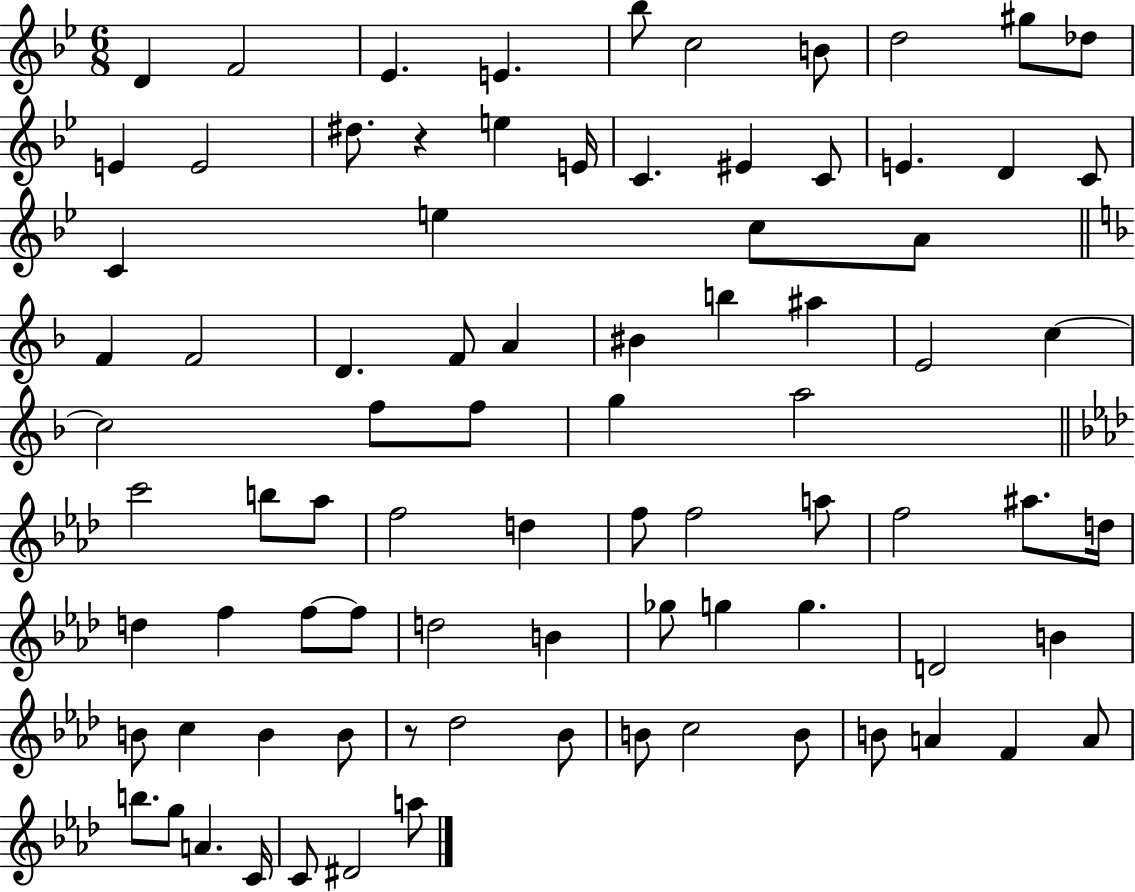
D4/q F4/h Eb4/q. E4/q. Bb5/e C5/h B4/e D5/h G#5/e Db5/e E4/q E4/h D#5/e. R/q E5/q E4/s C4/q. E#4/q C4/e E4/q. D4/q C4/e C4/q E5/q C5/e A4/e F4/q F4/h D4/q. F4/e A4/q B#4/q B5/q A#5/q E4/h C5/q C5/h F5/e F5/e G5/q A5/h C6/h B5/e Ab5/e F5/h D5/q F5/e F5/h A5/e F5/h A#5/e. D5/s D5/q F5/q F5/e F5/e D5/h B4/q Gb5/e G5/q G5/q. D4/h B4/q B4/e C5/q B4/q B4/e R/e Db5/h Bb4/e B4/e C5/h B4/e B4/e A4/q F4/q A4/e B5/e. G5/e A4/q. C4/s C4/e D#4/h A5/e